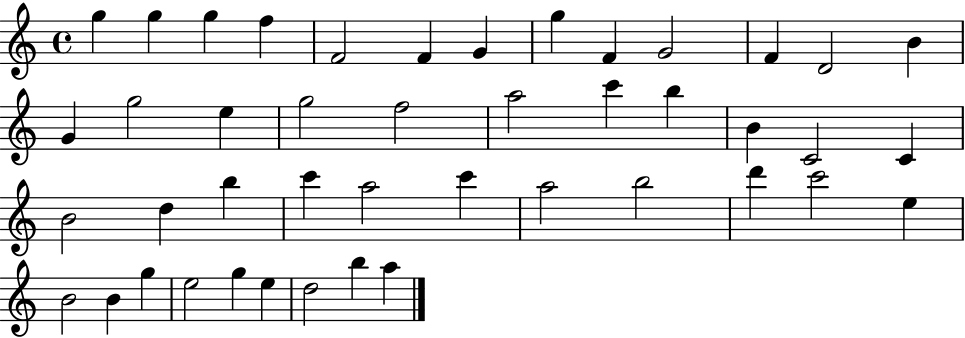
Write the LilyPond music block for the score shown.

{
  \clef treble
  \time 4/4
  \defaultTimeSignature
  \key c \major
  g''4 g''4 g''4 f''4 | f'2 f'4 g'4 | g''4 f'4 g'2 | f'4 d'2 b'4 | \break g'4 g''2 e''4 | g''2 f''2 | a''2 c'''4 b''4 | b'4 c'2 c'4 | \break b'2 d''4 b''4 | c'''4 a''2 c'''4 | a''2 b''2 | d'''4 c'''2 e''4 | \break b'2 b'4 g''4 | e''2 g''4 e''4 | d''2 b''4 a''4 | \bar "|."
}